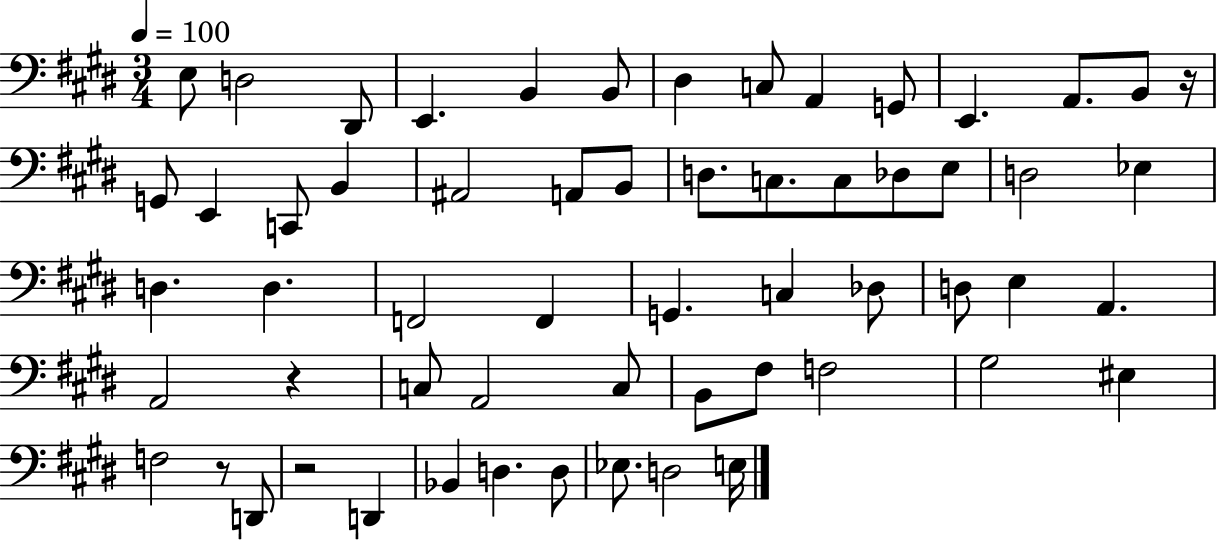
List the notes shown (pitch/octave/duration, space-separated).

E3/e D3/h D#2/e E2/q. B2/q B2/e D#3/q C3/e A2/q G2/e E2/q. A2/e. B2/e R/s G2/e E2/q C2/e B2/q A#2/h A2/e B2/e D3/e. C3/e. C3/e Db3/e E3/e D3/h Eb3/q D3/q. D3/q. F2/h F2/q G2/q. C3/q Db3/e D3/e E3/q A2/q. A2/h R/q C3/e A2/h C3/e B2/e F#3/e F3/h G#3/h E#3/q F3/h R/e D2/e R/h D2/q Bb2/q D3/q. D3/e Eb3/e. D3/h E3/s